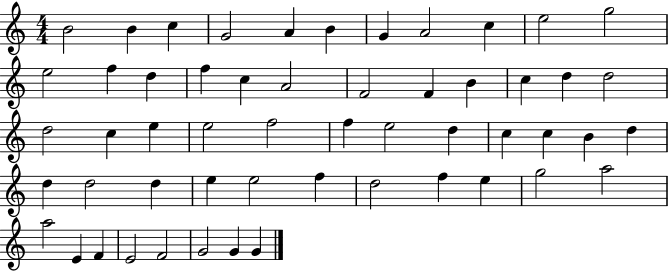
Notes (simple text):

B4/h B4/q C5/q G4/h A4/q B4/q G4/q A4/h C5/q E5/h G5/h E5/h F5/q D5/q F5/q C5/q A4/h F4/h F4/q B4/q C5/q D5/q D5/h D5/h C5/q E5/q E5/h F5/h F5/q E5/h D5/q C5/q C5/q B4/q D5/q D5/q D5/h D5/q E5/q E5/h F5/q D5/h F5/q E5/q G5/h A5/h A5/h E4/q F4/q E4/h F4/h G4/h G4/q G4/q